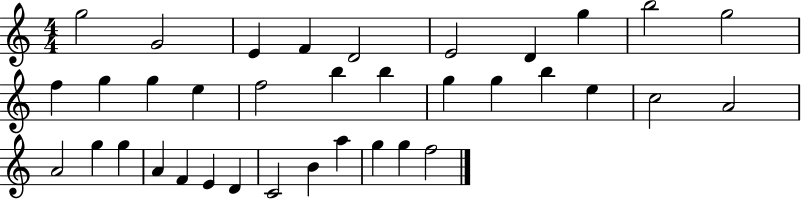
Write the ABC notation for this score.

X:1
T:
M:4/4
L:1/8
K:C
g4 G4 | E2 F2 D4 | E4 D2 g2 | b4 g4 |
f2 g2 g2 e2 | f4 b2 b2 | g2 g2 b2 e2 | c4 A4 |
A4 g2 g2 | A2 F2 E2 D2 | C4 B2 a2 | g2 g2 f4 |]